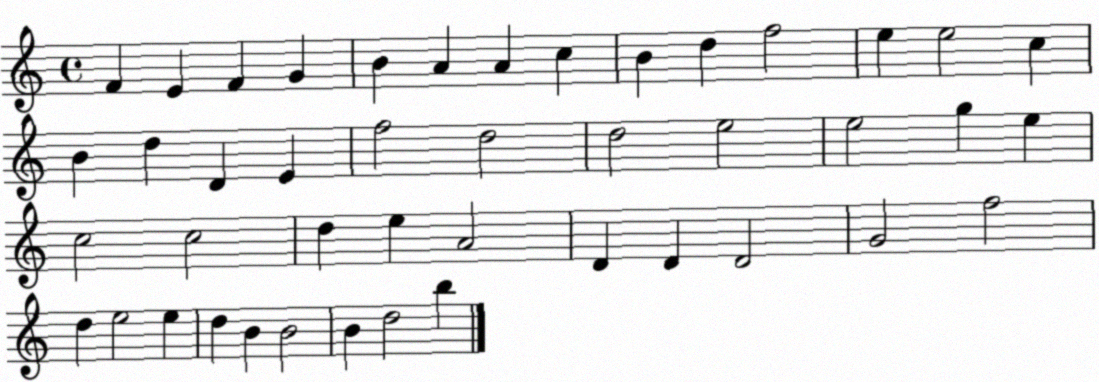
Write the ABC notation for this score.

X:1
T:
M:C
L:1/8
K:C
F2 E2 F2 G2 | B2 A2 A2 c2 | B2 d2 f4 | e2 e4 c2 |
B2 d2 D2 E2 | f4 d4 | d4 e4 | e4 g2 e2 |
c4 c4 | d2 e2 A4 | D2 D2 D4 | G4 f4 |
d2 e4 e2 | d2 B2 B4 | B2 d4 b2 |]